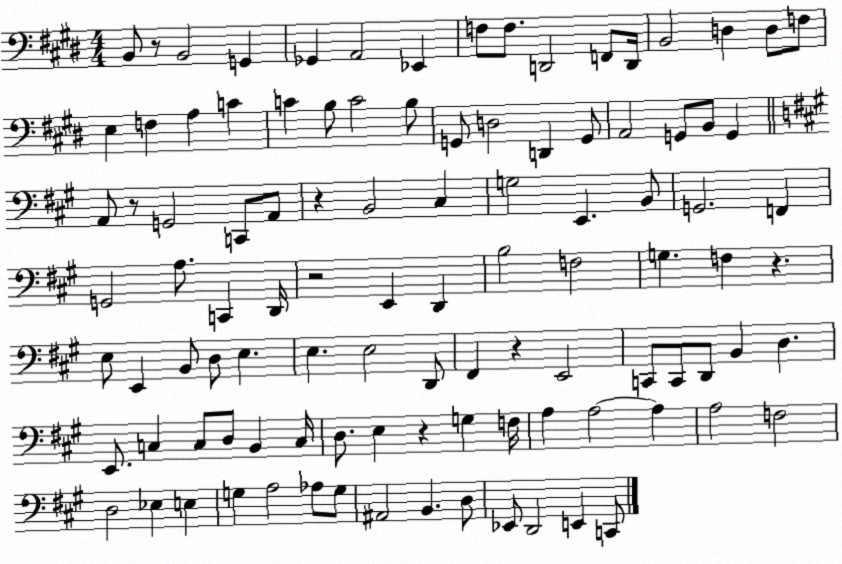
X:1
T:
M:4/4
L:1/8
K:E clef=bass
B,, z B,,4 =G,,2 | _G,,2 A,,4 _E,,2 | =F, =F,3/2 =D,,4 =F,, =D,,/2 | B,,4 =D,2 =D, =F, |
E,2 =F,2 A,2 =C2 | =C2 B, =C4 B, | =G,, =D,4 =D,,2 =G,, | A,,4 =G,, B,, =G,,2 ||
K:A clef=bass
A,, z =G,,4 =C,, A,, | z2 B,,4 C,2 | =G,4 E,,3 B,, | =G,,6 =F,,2 |
=G,,4 A,3/2 =C,,2 D,,/2 | z4 E,,2 D,,2 | B,4 =F,4 | =G,3 =F,2 z3 |
E, E,,2 B,, D, E,3 | E,3 E,4 D,, | F,,2 z2 E,,4 | =C,, =C,, D,, B,,2 D,3 |
E,,3/2 =C,2 =C, D, B,,2 =C,/2 | D,3/2 E,2 z2 =G,2 =F,/2 | A,2 A,4- A,2 | A,4 =F,4 |
D,4 _E,2 =E,2 | =G,2 A,4 _A, =G, | ^A,,4 B,,3 D, | _E,, D,,4 =E,,2 =C,, |]